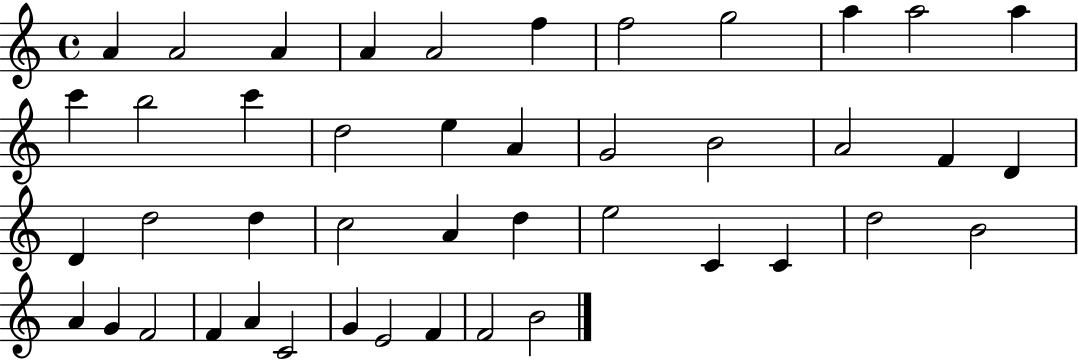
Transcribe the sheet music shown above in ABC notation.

X:1
T:
M:C
L:1/8
K:C
A2 A4 A2 | A2 A4 f2 | f4 g4 | a2 a4 a2 |
c'2 b4 c'2 | d4 e2 A2 | G4 B4 | A4 F2 D2 |
D2 d4 d2 | c4 A2 d2 | e4 C2 C2 | d4 B4 |
A2 G2 F4 | F2 A2 C4 | G2 E4 F2 | F4 B4 |]